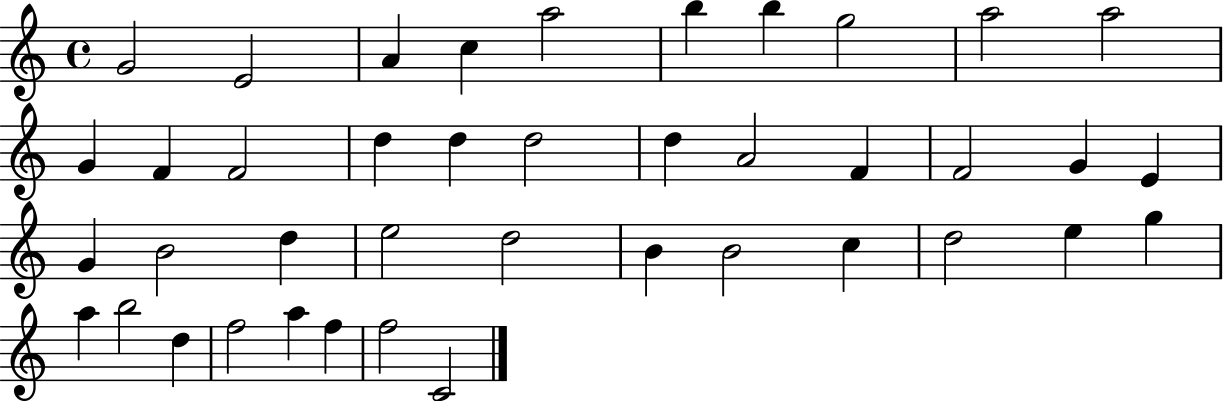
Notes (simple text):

G4/h E4/h A4/q C5/q A5/h B5/q B5/q G5/h A5/h A5/h G4/q F4/q F4/h D5/q D5/q D5/h D5/q A4/h F4/q F4/h G4/q E4/q G4/q B4/h D5/q E5/h D5/h B4/q B4/h C5/q D5/h E5/q G5/q A5/q B5/h D5/q F5/h A5/q F5/q F5/h C4/h